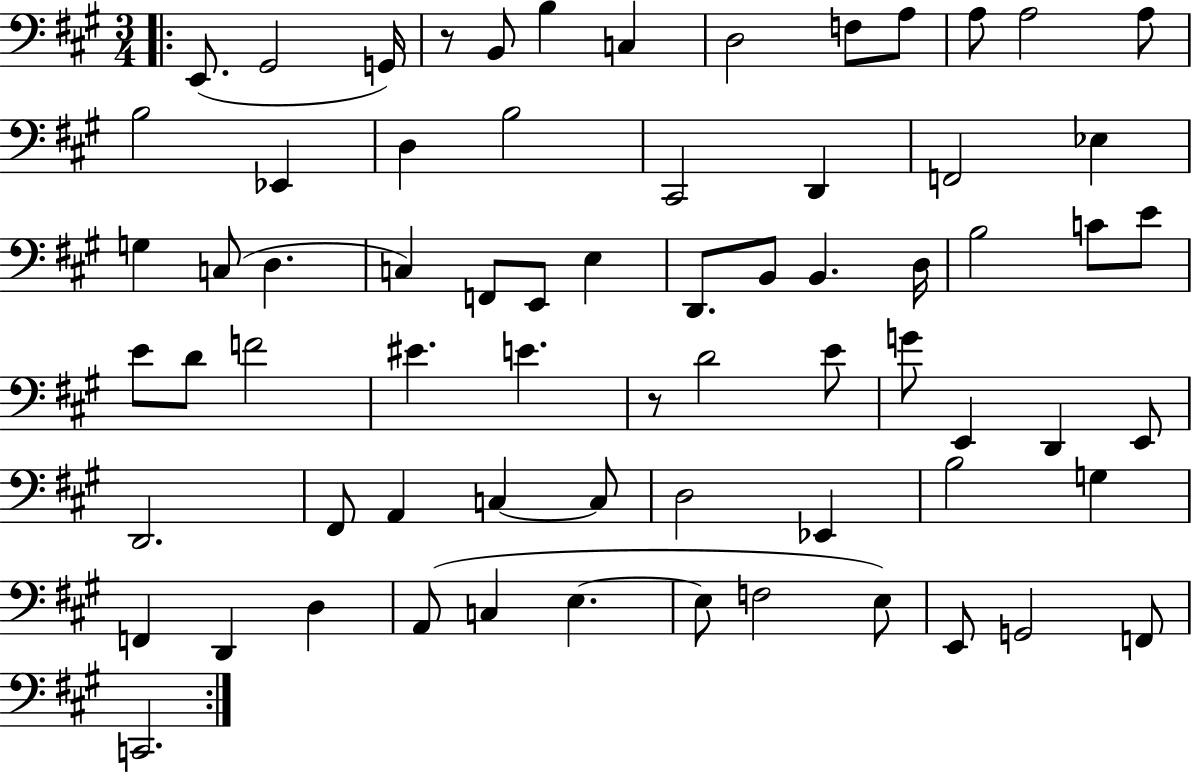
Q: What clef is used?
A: bass